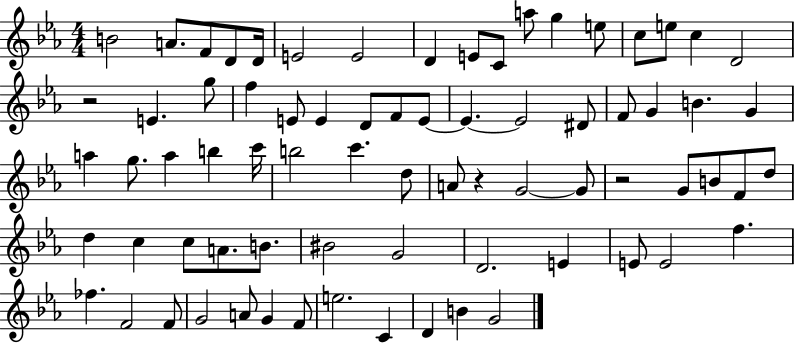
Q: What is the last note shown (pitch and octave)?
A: G4